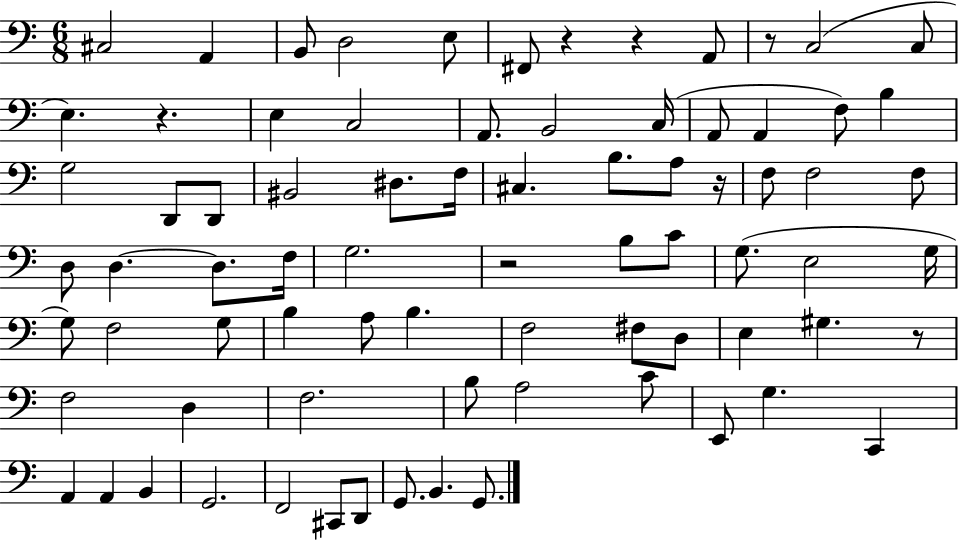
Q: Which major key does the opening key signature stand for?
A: C major